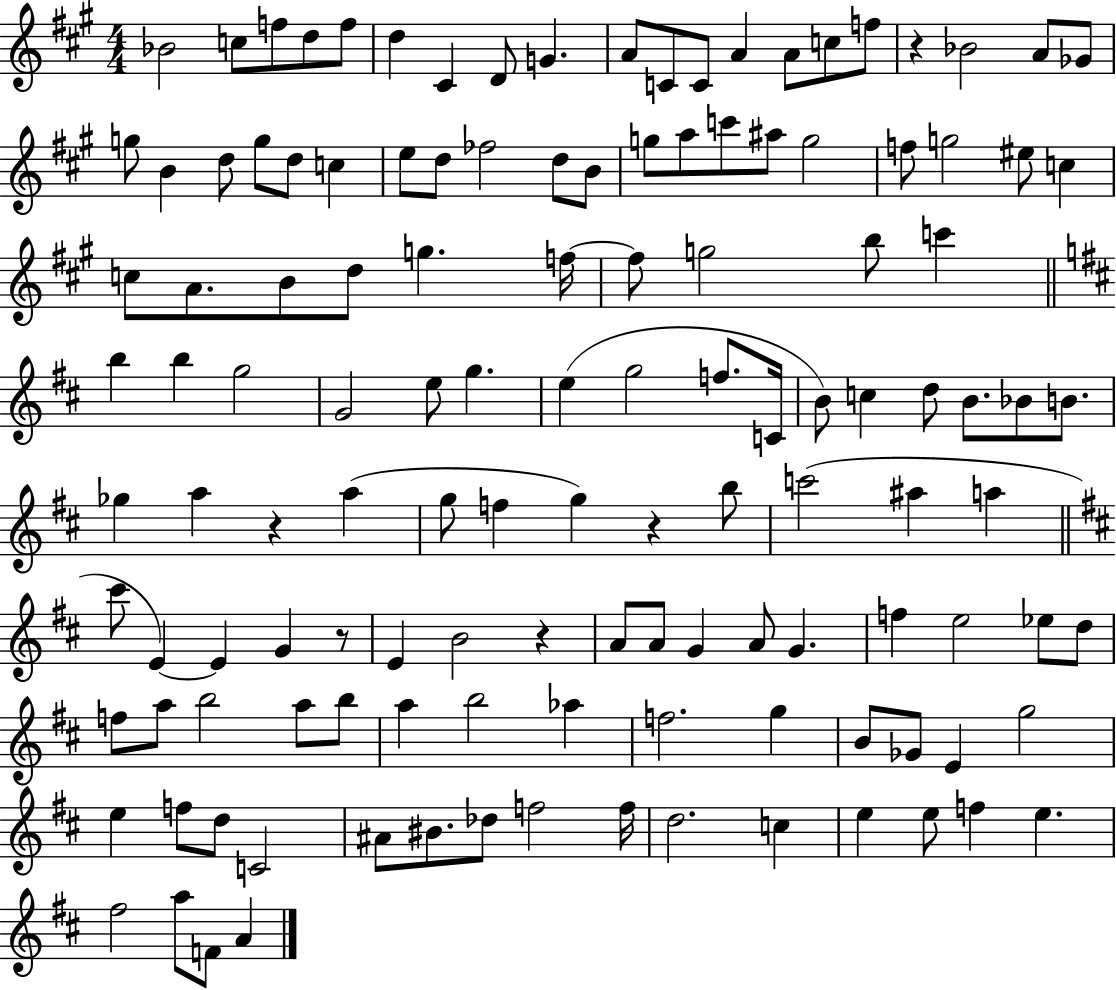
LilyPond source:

{
  \clef treble
  \numericTimeSignature
  \time 4/4
  \key a \major
  bes'2 c''8 f''8 d''8 f''8 | d''4 cis'4 d'8 g'4. | a'8 c'8 c'8 a'4 a'8 c''8 f''8 | r4 bes'2 a'8 ges'8 | \break g''8 b'4 d''8 g''8 d''8 c''4 | e''8 d''8 fes''2 d''8 b'8 | g''8 a''8 c'''8 ais''8 g''2 | f''8 g''2 eis''8 c''4 | \break c''8 a'8. b'8 d''8 g''4. f''16~ | f''8 g''2 b''8 c'''4 | \bar "||" \break \key d \major b''4 b''4 g''2 | g'2 e''8 g''4. | e''4( g''2 f''8. c'16 | b'8) c''4 d''8 b'8. bes'8 b'8. | \break ges''4 a''4 r4 a''4( | g''8 f''4 g''4) r4 b''8 | c'''2( ais''4 a''4 | \bar "||" \break \key b \minor cis'''8 e'4~) e'4 g'4 r8 | e'4 b'2 r4 | a'8 a'8 g'4 a'8 g'4. | f''4 e''2 ees''8 d''8 | \break f''8 a''8 b''2 a''8 b''8 | a''4 b''2 aes''4 | f''2. g''4 | b'8 ges'8 e'4 g''2 | \break e''4 f''8 d''8 c'2 | ais'8 bis'8. des''8 f''2 f''16 | d''2. c''4 | e''4 e''8 f''4 e''4. | \break fis''2 a''8 f'8 a'4 | \bar "|."
}